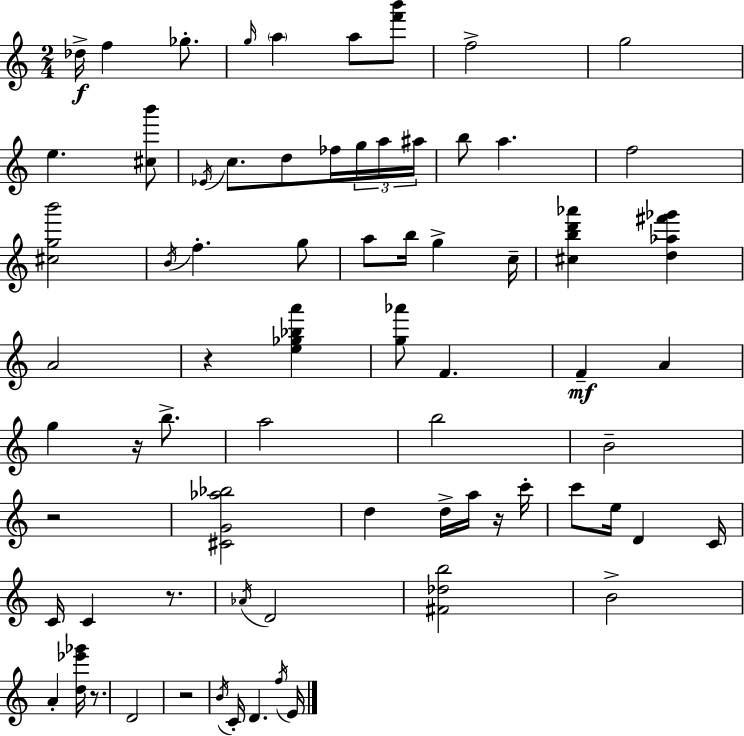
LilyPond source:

{
  \clef treble
  \numericTimeSignature
  \time 2/4
  \key a \minor
  des''16->\f f''4 ges''8.-. | \grace { g''16 } \parenthesize a''4 a''8 <f''' b'''>8 | f''2-> | g''2 | \break e''4. <cis'' b'''>8 | \acciaccatura { ees'16 } c''8. d''8 fes''16 \tuplet 3/2 { g''16 a''16 ais''16 } | b''8 a''4. | f''2 | \break <cis'' g'' b'''>2 | \acciaccatura { b'16 } f''4.-. g''8 | a''8 b''16 g''4-> c''16-- | <cis'' b'' d''' aes'''>4 <d'' aes'' fis''' ges'''>4 | \break a'2 | r4 <e'' ges'' bes'' a'''>4 | <g'' aes'''>8 f'4. | f'4--\mf a'4 | \break g''4 r16 b''8.-> | a''2 | b''2 | b'2-- | \break r2 | <cis' g' aes'' bes''>2 | d''4 d''16-> a''16 r16 c'''16-. | c'''8 e''16 d'4 c'16 | \break c'16 c'4 r8. | \acciaccatura { aes'16 } d'2 | <fis' des'' b''>2 | b'2-> | \break a'4-. <d'' ees''' ges'''>16 r8. | d'2 | r2 | \acciaccatura { b'16 } c'16-. d'4. \acciaccatura { f''16 } e'16 | \break \bar "|."
}